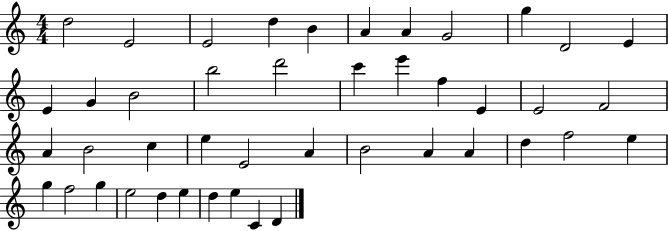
X:1
T:
M:4/4
L:1/8
K:C
d4 E4 | E4 d2 B2 | A2 A2 G4 | g2 D4 E2 |
E2 G2 B4 | b4 d'4 | c'2 e'2 f2 E2 | E4 F4 |
A2 B4 c2 | e2 E4 A2 | B4 A2 A2 | d2 f4 e2 |
g2 f4 g2 | e4 d2 e2 | d2 e2 C2 D2 |]